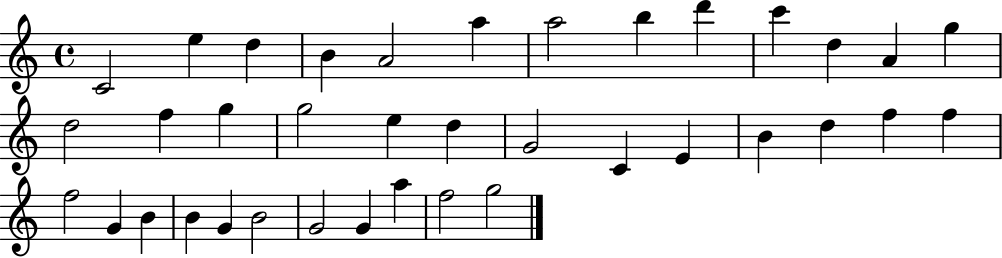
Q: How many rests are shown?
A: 0